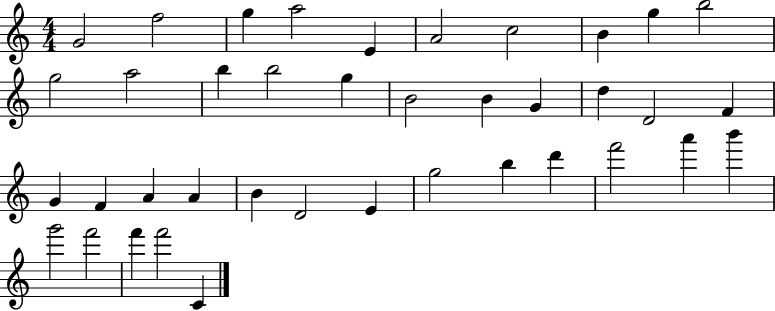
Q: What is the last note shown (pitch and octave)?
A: C4